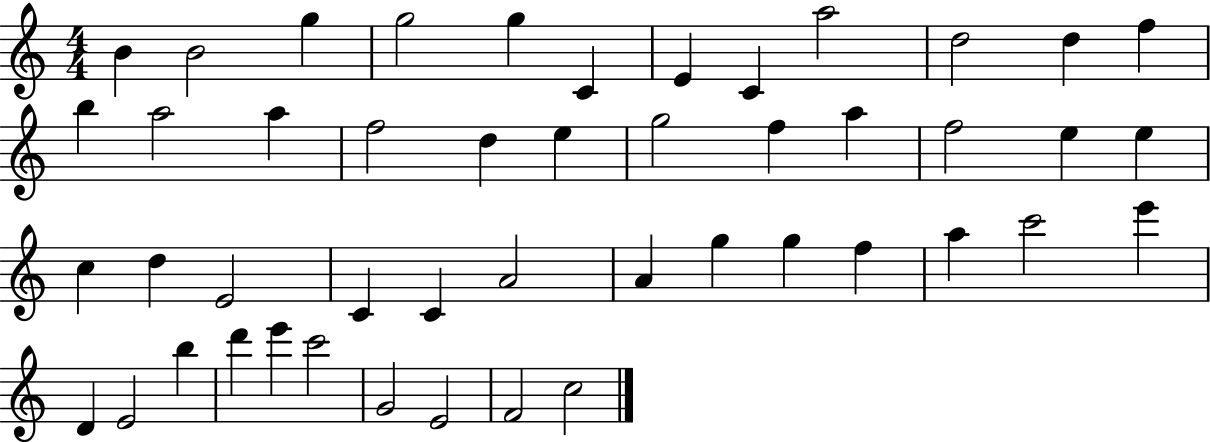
X:1
T:
M:4/4
L:1/8
K:C
B2 B4 g2 | g4 g2 C2 | E2 C2 a4 | d4 d2 f2 |
b2 a4 a2 | f4 d2 e2 | g4 f2 a2 | f4 e2 e2 |
c2 d2 E4 | C2 C2 A4 | A2 g2 g2 f2 | a2 c'4 e'2 |
D2 E4 b2 | d'2 e'2 c'4 | G4 E4 | F4 c4 |]